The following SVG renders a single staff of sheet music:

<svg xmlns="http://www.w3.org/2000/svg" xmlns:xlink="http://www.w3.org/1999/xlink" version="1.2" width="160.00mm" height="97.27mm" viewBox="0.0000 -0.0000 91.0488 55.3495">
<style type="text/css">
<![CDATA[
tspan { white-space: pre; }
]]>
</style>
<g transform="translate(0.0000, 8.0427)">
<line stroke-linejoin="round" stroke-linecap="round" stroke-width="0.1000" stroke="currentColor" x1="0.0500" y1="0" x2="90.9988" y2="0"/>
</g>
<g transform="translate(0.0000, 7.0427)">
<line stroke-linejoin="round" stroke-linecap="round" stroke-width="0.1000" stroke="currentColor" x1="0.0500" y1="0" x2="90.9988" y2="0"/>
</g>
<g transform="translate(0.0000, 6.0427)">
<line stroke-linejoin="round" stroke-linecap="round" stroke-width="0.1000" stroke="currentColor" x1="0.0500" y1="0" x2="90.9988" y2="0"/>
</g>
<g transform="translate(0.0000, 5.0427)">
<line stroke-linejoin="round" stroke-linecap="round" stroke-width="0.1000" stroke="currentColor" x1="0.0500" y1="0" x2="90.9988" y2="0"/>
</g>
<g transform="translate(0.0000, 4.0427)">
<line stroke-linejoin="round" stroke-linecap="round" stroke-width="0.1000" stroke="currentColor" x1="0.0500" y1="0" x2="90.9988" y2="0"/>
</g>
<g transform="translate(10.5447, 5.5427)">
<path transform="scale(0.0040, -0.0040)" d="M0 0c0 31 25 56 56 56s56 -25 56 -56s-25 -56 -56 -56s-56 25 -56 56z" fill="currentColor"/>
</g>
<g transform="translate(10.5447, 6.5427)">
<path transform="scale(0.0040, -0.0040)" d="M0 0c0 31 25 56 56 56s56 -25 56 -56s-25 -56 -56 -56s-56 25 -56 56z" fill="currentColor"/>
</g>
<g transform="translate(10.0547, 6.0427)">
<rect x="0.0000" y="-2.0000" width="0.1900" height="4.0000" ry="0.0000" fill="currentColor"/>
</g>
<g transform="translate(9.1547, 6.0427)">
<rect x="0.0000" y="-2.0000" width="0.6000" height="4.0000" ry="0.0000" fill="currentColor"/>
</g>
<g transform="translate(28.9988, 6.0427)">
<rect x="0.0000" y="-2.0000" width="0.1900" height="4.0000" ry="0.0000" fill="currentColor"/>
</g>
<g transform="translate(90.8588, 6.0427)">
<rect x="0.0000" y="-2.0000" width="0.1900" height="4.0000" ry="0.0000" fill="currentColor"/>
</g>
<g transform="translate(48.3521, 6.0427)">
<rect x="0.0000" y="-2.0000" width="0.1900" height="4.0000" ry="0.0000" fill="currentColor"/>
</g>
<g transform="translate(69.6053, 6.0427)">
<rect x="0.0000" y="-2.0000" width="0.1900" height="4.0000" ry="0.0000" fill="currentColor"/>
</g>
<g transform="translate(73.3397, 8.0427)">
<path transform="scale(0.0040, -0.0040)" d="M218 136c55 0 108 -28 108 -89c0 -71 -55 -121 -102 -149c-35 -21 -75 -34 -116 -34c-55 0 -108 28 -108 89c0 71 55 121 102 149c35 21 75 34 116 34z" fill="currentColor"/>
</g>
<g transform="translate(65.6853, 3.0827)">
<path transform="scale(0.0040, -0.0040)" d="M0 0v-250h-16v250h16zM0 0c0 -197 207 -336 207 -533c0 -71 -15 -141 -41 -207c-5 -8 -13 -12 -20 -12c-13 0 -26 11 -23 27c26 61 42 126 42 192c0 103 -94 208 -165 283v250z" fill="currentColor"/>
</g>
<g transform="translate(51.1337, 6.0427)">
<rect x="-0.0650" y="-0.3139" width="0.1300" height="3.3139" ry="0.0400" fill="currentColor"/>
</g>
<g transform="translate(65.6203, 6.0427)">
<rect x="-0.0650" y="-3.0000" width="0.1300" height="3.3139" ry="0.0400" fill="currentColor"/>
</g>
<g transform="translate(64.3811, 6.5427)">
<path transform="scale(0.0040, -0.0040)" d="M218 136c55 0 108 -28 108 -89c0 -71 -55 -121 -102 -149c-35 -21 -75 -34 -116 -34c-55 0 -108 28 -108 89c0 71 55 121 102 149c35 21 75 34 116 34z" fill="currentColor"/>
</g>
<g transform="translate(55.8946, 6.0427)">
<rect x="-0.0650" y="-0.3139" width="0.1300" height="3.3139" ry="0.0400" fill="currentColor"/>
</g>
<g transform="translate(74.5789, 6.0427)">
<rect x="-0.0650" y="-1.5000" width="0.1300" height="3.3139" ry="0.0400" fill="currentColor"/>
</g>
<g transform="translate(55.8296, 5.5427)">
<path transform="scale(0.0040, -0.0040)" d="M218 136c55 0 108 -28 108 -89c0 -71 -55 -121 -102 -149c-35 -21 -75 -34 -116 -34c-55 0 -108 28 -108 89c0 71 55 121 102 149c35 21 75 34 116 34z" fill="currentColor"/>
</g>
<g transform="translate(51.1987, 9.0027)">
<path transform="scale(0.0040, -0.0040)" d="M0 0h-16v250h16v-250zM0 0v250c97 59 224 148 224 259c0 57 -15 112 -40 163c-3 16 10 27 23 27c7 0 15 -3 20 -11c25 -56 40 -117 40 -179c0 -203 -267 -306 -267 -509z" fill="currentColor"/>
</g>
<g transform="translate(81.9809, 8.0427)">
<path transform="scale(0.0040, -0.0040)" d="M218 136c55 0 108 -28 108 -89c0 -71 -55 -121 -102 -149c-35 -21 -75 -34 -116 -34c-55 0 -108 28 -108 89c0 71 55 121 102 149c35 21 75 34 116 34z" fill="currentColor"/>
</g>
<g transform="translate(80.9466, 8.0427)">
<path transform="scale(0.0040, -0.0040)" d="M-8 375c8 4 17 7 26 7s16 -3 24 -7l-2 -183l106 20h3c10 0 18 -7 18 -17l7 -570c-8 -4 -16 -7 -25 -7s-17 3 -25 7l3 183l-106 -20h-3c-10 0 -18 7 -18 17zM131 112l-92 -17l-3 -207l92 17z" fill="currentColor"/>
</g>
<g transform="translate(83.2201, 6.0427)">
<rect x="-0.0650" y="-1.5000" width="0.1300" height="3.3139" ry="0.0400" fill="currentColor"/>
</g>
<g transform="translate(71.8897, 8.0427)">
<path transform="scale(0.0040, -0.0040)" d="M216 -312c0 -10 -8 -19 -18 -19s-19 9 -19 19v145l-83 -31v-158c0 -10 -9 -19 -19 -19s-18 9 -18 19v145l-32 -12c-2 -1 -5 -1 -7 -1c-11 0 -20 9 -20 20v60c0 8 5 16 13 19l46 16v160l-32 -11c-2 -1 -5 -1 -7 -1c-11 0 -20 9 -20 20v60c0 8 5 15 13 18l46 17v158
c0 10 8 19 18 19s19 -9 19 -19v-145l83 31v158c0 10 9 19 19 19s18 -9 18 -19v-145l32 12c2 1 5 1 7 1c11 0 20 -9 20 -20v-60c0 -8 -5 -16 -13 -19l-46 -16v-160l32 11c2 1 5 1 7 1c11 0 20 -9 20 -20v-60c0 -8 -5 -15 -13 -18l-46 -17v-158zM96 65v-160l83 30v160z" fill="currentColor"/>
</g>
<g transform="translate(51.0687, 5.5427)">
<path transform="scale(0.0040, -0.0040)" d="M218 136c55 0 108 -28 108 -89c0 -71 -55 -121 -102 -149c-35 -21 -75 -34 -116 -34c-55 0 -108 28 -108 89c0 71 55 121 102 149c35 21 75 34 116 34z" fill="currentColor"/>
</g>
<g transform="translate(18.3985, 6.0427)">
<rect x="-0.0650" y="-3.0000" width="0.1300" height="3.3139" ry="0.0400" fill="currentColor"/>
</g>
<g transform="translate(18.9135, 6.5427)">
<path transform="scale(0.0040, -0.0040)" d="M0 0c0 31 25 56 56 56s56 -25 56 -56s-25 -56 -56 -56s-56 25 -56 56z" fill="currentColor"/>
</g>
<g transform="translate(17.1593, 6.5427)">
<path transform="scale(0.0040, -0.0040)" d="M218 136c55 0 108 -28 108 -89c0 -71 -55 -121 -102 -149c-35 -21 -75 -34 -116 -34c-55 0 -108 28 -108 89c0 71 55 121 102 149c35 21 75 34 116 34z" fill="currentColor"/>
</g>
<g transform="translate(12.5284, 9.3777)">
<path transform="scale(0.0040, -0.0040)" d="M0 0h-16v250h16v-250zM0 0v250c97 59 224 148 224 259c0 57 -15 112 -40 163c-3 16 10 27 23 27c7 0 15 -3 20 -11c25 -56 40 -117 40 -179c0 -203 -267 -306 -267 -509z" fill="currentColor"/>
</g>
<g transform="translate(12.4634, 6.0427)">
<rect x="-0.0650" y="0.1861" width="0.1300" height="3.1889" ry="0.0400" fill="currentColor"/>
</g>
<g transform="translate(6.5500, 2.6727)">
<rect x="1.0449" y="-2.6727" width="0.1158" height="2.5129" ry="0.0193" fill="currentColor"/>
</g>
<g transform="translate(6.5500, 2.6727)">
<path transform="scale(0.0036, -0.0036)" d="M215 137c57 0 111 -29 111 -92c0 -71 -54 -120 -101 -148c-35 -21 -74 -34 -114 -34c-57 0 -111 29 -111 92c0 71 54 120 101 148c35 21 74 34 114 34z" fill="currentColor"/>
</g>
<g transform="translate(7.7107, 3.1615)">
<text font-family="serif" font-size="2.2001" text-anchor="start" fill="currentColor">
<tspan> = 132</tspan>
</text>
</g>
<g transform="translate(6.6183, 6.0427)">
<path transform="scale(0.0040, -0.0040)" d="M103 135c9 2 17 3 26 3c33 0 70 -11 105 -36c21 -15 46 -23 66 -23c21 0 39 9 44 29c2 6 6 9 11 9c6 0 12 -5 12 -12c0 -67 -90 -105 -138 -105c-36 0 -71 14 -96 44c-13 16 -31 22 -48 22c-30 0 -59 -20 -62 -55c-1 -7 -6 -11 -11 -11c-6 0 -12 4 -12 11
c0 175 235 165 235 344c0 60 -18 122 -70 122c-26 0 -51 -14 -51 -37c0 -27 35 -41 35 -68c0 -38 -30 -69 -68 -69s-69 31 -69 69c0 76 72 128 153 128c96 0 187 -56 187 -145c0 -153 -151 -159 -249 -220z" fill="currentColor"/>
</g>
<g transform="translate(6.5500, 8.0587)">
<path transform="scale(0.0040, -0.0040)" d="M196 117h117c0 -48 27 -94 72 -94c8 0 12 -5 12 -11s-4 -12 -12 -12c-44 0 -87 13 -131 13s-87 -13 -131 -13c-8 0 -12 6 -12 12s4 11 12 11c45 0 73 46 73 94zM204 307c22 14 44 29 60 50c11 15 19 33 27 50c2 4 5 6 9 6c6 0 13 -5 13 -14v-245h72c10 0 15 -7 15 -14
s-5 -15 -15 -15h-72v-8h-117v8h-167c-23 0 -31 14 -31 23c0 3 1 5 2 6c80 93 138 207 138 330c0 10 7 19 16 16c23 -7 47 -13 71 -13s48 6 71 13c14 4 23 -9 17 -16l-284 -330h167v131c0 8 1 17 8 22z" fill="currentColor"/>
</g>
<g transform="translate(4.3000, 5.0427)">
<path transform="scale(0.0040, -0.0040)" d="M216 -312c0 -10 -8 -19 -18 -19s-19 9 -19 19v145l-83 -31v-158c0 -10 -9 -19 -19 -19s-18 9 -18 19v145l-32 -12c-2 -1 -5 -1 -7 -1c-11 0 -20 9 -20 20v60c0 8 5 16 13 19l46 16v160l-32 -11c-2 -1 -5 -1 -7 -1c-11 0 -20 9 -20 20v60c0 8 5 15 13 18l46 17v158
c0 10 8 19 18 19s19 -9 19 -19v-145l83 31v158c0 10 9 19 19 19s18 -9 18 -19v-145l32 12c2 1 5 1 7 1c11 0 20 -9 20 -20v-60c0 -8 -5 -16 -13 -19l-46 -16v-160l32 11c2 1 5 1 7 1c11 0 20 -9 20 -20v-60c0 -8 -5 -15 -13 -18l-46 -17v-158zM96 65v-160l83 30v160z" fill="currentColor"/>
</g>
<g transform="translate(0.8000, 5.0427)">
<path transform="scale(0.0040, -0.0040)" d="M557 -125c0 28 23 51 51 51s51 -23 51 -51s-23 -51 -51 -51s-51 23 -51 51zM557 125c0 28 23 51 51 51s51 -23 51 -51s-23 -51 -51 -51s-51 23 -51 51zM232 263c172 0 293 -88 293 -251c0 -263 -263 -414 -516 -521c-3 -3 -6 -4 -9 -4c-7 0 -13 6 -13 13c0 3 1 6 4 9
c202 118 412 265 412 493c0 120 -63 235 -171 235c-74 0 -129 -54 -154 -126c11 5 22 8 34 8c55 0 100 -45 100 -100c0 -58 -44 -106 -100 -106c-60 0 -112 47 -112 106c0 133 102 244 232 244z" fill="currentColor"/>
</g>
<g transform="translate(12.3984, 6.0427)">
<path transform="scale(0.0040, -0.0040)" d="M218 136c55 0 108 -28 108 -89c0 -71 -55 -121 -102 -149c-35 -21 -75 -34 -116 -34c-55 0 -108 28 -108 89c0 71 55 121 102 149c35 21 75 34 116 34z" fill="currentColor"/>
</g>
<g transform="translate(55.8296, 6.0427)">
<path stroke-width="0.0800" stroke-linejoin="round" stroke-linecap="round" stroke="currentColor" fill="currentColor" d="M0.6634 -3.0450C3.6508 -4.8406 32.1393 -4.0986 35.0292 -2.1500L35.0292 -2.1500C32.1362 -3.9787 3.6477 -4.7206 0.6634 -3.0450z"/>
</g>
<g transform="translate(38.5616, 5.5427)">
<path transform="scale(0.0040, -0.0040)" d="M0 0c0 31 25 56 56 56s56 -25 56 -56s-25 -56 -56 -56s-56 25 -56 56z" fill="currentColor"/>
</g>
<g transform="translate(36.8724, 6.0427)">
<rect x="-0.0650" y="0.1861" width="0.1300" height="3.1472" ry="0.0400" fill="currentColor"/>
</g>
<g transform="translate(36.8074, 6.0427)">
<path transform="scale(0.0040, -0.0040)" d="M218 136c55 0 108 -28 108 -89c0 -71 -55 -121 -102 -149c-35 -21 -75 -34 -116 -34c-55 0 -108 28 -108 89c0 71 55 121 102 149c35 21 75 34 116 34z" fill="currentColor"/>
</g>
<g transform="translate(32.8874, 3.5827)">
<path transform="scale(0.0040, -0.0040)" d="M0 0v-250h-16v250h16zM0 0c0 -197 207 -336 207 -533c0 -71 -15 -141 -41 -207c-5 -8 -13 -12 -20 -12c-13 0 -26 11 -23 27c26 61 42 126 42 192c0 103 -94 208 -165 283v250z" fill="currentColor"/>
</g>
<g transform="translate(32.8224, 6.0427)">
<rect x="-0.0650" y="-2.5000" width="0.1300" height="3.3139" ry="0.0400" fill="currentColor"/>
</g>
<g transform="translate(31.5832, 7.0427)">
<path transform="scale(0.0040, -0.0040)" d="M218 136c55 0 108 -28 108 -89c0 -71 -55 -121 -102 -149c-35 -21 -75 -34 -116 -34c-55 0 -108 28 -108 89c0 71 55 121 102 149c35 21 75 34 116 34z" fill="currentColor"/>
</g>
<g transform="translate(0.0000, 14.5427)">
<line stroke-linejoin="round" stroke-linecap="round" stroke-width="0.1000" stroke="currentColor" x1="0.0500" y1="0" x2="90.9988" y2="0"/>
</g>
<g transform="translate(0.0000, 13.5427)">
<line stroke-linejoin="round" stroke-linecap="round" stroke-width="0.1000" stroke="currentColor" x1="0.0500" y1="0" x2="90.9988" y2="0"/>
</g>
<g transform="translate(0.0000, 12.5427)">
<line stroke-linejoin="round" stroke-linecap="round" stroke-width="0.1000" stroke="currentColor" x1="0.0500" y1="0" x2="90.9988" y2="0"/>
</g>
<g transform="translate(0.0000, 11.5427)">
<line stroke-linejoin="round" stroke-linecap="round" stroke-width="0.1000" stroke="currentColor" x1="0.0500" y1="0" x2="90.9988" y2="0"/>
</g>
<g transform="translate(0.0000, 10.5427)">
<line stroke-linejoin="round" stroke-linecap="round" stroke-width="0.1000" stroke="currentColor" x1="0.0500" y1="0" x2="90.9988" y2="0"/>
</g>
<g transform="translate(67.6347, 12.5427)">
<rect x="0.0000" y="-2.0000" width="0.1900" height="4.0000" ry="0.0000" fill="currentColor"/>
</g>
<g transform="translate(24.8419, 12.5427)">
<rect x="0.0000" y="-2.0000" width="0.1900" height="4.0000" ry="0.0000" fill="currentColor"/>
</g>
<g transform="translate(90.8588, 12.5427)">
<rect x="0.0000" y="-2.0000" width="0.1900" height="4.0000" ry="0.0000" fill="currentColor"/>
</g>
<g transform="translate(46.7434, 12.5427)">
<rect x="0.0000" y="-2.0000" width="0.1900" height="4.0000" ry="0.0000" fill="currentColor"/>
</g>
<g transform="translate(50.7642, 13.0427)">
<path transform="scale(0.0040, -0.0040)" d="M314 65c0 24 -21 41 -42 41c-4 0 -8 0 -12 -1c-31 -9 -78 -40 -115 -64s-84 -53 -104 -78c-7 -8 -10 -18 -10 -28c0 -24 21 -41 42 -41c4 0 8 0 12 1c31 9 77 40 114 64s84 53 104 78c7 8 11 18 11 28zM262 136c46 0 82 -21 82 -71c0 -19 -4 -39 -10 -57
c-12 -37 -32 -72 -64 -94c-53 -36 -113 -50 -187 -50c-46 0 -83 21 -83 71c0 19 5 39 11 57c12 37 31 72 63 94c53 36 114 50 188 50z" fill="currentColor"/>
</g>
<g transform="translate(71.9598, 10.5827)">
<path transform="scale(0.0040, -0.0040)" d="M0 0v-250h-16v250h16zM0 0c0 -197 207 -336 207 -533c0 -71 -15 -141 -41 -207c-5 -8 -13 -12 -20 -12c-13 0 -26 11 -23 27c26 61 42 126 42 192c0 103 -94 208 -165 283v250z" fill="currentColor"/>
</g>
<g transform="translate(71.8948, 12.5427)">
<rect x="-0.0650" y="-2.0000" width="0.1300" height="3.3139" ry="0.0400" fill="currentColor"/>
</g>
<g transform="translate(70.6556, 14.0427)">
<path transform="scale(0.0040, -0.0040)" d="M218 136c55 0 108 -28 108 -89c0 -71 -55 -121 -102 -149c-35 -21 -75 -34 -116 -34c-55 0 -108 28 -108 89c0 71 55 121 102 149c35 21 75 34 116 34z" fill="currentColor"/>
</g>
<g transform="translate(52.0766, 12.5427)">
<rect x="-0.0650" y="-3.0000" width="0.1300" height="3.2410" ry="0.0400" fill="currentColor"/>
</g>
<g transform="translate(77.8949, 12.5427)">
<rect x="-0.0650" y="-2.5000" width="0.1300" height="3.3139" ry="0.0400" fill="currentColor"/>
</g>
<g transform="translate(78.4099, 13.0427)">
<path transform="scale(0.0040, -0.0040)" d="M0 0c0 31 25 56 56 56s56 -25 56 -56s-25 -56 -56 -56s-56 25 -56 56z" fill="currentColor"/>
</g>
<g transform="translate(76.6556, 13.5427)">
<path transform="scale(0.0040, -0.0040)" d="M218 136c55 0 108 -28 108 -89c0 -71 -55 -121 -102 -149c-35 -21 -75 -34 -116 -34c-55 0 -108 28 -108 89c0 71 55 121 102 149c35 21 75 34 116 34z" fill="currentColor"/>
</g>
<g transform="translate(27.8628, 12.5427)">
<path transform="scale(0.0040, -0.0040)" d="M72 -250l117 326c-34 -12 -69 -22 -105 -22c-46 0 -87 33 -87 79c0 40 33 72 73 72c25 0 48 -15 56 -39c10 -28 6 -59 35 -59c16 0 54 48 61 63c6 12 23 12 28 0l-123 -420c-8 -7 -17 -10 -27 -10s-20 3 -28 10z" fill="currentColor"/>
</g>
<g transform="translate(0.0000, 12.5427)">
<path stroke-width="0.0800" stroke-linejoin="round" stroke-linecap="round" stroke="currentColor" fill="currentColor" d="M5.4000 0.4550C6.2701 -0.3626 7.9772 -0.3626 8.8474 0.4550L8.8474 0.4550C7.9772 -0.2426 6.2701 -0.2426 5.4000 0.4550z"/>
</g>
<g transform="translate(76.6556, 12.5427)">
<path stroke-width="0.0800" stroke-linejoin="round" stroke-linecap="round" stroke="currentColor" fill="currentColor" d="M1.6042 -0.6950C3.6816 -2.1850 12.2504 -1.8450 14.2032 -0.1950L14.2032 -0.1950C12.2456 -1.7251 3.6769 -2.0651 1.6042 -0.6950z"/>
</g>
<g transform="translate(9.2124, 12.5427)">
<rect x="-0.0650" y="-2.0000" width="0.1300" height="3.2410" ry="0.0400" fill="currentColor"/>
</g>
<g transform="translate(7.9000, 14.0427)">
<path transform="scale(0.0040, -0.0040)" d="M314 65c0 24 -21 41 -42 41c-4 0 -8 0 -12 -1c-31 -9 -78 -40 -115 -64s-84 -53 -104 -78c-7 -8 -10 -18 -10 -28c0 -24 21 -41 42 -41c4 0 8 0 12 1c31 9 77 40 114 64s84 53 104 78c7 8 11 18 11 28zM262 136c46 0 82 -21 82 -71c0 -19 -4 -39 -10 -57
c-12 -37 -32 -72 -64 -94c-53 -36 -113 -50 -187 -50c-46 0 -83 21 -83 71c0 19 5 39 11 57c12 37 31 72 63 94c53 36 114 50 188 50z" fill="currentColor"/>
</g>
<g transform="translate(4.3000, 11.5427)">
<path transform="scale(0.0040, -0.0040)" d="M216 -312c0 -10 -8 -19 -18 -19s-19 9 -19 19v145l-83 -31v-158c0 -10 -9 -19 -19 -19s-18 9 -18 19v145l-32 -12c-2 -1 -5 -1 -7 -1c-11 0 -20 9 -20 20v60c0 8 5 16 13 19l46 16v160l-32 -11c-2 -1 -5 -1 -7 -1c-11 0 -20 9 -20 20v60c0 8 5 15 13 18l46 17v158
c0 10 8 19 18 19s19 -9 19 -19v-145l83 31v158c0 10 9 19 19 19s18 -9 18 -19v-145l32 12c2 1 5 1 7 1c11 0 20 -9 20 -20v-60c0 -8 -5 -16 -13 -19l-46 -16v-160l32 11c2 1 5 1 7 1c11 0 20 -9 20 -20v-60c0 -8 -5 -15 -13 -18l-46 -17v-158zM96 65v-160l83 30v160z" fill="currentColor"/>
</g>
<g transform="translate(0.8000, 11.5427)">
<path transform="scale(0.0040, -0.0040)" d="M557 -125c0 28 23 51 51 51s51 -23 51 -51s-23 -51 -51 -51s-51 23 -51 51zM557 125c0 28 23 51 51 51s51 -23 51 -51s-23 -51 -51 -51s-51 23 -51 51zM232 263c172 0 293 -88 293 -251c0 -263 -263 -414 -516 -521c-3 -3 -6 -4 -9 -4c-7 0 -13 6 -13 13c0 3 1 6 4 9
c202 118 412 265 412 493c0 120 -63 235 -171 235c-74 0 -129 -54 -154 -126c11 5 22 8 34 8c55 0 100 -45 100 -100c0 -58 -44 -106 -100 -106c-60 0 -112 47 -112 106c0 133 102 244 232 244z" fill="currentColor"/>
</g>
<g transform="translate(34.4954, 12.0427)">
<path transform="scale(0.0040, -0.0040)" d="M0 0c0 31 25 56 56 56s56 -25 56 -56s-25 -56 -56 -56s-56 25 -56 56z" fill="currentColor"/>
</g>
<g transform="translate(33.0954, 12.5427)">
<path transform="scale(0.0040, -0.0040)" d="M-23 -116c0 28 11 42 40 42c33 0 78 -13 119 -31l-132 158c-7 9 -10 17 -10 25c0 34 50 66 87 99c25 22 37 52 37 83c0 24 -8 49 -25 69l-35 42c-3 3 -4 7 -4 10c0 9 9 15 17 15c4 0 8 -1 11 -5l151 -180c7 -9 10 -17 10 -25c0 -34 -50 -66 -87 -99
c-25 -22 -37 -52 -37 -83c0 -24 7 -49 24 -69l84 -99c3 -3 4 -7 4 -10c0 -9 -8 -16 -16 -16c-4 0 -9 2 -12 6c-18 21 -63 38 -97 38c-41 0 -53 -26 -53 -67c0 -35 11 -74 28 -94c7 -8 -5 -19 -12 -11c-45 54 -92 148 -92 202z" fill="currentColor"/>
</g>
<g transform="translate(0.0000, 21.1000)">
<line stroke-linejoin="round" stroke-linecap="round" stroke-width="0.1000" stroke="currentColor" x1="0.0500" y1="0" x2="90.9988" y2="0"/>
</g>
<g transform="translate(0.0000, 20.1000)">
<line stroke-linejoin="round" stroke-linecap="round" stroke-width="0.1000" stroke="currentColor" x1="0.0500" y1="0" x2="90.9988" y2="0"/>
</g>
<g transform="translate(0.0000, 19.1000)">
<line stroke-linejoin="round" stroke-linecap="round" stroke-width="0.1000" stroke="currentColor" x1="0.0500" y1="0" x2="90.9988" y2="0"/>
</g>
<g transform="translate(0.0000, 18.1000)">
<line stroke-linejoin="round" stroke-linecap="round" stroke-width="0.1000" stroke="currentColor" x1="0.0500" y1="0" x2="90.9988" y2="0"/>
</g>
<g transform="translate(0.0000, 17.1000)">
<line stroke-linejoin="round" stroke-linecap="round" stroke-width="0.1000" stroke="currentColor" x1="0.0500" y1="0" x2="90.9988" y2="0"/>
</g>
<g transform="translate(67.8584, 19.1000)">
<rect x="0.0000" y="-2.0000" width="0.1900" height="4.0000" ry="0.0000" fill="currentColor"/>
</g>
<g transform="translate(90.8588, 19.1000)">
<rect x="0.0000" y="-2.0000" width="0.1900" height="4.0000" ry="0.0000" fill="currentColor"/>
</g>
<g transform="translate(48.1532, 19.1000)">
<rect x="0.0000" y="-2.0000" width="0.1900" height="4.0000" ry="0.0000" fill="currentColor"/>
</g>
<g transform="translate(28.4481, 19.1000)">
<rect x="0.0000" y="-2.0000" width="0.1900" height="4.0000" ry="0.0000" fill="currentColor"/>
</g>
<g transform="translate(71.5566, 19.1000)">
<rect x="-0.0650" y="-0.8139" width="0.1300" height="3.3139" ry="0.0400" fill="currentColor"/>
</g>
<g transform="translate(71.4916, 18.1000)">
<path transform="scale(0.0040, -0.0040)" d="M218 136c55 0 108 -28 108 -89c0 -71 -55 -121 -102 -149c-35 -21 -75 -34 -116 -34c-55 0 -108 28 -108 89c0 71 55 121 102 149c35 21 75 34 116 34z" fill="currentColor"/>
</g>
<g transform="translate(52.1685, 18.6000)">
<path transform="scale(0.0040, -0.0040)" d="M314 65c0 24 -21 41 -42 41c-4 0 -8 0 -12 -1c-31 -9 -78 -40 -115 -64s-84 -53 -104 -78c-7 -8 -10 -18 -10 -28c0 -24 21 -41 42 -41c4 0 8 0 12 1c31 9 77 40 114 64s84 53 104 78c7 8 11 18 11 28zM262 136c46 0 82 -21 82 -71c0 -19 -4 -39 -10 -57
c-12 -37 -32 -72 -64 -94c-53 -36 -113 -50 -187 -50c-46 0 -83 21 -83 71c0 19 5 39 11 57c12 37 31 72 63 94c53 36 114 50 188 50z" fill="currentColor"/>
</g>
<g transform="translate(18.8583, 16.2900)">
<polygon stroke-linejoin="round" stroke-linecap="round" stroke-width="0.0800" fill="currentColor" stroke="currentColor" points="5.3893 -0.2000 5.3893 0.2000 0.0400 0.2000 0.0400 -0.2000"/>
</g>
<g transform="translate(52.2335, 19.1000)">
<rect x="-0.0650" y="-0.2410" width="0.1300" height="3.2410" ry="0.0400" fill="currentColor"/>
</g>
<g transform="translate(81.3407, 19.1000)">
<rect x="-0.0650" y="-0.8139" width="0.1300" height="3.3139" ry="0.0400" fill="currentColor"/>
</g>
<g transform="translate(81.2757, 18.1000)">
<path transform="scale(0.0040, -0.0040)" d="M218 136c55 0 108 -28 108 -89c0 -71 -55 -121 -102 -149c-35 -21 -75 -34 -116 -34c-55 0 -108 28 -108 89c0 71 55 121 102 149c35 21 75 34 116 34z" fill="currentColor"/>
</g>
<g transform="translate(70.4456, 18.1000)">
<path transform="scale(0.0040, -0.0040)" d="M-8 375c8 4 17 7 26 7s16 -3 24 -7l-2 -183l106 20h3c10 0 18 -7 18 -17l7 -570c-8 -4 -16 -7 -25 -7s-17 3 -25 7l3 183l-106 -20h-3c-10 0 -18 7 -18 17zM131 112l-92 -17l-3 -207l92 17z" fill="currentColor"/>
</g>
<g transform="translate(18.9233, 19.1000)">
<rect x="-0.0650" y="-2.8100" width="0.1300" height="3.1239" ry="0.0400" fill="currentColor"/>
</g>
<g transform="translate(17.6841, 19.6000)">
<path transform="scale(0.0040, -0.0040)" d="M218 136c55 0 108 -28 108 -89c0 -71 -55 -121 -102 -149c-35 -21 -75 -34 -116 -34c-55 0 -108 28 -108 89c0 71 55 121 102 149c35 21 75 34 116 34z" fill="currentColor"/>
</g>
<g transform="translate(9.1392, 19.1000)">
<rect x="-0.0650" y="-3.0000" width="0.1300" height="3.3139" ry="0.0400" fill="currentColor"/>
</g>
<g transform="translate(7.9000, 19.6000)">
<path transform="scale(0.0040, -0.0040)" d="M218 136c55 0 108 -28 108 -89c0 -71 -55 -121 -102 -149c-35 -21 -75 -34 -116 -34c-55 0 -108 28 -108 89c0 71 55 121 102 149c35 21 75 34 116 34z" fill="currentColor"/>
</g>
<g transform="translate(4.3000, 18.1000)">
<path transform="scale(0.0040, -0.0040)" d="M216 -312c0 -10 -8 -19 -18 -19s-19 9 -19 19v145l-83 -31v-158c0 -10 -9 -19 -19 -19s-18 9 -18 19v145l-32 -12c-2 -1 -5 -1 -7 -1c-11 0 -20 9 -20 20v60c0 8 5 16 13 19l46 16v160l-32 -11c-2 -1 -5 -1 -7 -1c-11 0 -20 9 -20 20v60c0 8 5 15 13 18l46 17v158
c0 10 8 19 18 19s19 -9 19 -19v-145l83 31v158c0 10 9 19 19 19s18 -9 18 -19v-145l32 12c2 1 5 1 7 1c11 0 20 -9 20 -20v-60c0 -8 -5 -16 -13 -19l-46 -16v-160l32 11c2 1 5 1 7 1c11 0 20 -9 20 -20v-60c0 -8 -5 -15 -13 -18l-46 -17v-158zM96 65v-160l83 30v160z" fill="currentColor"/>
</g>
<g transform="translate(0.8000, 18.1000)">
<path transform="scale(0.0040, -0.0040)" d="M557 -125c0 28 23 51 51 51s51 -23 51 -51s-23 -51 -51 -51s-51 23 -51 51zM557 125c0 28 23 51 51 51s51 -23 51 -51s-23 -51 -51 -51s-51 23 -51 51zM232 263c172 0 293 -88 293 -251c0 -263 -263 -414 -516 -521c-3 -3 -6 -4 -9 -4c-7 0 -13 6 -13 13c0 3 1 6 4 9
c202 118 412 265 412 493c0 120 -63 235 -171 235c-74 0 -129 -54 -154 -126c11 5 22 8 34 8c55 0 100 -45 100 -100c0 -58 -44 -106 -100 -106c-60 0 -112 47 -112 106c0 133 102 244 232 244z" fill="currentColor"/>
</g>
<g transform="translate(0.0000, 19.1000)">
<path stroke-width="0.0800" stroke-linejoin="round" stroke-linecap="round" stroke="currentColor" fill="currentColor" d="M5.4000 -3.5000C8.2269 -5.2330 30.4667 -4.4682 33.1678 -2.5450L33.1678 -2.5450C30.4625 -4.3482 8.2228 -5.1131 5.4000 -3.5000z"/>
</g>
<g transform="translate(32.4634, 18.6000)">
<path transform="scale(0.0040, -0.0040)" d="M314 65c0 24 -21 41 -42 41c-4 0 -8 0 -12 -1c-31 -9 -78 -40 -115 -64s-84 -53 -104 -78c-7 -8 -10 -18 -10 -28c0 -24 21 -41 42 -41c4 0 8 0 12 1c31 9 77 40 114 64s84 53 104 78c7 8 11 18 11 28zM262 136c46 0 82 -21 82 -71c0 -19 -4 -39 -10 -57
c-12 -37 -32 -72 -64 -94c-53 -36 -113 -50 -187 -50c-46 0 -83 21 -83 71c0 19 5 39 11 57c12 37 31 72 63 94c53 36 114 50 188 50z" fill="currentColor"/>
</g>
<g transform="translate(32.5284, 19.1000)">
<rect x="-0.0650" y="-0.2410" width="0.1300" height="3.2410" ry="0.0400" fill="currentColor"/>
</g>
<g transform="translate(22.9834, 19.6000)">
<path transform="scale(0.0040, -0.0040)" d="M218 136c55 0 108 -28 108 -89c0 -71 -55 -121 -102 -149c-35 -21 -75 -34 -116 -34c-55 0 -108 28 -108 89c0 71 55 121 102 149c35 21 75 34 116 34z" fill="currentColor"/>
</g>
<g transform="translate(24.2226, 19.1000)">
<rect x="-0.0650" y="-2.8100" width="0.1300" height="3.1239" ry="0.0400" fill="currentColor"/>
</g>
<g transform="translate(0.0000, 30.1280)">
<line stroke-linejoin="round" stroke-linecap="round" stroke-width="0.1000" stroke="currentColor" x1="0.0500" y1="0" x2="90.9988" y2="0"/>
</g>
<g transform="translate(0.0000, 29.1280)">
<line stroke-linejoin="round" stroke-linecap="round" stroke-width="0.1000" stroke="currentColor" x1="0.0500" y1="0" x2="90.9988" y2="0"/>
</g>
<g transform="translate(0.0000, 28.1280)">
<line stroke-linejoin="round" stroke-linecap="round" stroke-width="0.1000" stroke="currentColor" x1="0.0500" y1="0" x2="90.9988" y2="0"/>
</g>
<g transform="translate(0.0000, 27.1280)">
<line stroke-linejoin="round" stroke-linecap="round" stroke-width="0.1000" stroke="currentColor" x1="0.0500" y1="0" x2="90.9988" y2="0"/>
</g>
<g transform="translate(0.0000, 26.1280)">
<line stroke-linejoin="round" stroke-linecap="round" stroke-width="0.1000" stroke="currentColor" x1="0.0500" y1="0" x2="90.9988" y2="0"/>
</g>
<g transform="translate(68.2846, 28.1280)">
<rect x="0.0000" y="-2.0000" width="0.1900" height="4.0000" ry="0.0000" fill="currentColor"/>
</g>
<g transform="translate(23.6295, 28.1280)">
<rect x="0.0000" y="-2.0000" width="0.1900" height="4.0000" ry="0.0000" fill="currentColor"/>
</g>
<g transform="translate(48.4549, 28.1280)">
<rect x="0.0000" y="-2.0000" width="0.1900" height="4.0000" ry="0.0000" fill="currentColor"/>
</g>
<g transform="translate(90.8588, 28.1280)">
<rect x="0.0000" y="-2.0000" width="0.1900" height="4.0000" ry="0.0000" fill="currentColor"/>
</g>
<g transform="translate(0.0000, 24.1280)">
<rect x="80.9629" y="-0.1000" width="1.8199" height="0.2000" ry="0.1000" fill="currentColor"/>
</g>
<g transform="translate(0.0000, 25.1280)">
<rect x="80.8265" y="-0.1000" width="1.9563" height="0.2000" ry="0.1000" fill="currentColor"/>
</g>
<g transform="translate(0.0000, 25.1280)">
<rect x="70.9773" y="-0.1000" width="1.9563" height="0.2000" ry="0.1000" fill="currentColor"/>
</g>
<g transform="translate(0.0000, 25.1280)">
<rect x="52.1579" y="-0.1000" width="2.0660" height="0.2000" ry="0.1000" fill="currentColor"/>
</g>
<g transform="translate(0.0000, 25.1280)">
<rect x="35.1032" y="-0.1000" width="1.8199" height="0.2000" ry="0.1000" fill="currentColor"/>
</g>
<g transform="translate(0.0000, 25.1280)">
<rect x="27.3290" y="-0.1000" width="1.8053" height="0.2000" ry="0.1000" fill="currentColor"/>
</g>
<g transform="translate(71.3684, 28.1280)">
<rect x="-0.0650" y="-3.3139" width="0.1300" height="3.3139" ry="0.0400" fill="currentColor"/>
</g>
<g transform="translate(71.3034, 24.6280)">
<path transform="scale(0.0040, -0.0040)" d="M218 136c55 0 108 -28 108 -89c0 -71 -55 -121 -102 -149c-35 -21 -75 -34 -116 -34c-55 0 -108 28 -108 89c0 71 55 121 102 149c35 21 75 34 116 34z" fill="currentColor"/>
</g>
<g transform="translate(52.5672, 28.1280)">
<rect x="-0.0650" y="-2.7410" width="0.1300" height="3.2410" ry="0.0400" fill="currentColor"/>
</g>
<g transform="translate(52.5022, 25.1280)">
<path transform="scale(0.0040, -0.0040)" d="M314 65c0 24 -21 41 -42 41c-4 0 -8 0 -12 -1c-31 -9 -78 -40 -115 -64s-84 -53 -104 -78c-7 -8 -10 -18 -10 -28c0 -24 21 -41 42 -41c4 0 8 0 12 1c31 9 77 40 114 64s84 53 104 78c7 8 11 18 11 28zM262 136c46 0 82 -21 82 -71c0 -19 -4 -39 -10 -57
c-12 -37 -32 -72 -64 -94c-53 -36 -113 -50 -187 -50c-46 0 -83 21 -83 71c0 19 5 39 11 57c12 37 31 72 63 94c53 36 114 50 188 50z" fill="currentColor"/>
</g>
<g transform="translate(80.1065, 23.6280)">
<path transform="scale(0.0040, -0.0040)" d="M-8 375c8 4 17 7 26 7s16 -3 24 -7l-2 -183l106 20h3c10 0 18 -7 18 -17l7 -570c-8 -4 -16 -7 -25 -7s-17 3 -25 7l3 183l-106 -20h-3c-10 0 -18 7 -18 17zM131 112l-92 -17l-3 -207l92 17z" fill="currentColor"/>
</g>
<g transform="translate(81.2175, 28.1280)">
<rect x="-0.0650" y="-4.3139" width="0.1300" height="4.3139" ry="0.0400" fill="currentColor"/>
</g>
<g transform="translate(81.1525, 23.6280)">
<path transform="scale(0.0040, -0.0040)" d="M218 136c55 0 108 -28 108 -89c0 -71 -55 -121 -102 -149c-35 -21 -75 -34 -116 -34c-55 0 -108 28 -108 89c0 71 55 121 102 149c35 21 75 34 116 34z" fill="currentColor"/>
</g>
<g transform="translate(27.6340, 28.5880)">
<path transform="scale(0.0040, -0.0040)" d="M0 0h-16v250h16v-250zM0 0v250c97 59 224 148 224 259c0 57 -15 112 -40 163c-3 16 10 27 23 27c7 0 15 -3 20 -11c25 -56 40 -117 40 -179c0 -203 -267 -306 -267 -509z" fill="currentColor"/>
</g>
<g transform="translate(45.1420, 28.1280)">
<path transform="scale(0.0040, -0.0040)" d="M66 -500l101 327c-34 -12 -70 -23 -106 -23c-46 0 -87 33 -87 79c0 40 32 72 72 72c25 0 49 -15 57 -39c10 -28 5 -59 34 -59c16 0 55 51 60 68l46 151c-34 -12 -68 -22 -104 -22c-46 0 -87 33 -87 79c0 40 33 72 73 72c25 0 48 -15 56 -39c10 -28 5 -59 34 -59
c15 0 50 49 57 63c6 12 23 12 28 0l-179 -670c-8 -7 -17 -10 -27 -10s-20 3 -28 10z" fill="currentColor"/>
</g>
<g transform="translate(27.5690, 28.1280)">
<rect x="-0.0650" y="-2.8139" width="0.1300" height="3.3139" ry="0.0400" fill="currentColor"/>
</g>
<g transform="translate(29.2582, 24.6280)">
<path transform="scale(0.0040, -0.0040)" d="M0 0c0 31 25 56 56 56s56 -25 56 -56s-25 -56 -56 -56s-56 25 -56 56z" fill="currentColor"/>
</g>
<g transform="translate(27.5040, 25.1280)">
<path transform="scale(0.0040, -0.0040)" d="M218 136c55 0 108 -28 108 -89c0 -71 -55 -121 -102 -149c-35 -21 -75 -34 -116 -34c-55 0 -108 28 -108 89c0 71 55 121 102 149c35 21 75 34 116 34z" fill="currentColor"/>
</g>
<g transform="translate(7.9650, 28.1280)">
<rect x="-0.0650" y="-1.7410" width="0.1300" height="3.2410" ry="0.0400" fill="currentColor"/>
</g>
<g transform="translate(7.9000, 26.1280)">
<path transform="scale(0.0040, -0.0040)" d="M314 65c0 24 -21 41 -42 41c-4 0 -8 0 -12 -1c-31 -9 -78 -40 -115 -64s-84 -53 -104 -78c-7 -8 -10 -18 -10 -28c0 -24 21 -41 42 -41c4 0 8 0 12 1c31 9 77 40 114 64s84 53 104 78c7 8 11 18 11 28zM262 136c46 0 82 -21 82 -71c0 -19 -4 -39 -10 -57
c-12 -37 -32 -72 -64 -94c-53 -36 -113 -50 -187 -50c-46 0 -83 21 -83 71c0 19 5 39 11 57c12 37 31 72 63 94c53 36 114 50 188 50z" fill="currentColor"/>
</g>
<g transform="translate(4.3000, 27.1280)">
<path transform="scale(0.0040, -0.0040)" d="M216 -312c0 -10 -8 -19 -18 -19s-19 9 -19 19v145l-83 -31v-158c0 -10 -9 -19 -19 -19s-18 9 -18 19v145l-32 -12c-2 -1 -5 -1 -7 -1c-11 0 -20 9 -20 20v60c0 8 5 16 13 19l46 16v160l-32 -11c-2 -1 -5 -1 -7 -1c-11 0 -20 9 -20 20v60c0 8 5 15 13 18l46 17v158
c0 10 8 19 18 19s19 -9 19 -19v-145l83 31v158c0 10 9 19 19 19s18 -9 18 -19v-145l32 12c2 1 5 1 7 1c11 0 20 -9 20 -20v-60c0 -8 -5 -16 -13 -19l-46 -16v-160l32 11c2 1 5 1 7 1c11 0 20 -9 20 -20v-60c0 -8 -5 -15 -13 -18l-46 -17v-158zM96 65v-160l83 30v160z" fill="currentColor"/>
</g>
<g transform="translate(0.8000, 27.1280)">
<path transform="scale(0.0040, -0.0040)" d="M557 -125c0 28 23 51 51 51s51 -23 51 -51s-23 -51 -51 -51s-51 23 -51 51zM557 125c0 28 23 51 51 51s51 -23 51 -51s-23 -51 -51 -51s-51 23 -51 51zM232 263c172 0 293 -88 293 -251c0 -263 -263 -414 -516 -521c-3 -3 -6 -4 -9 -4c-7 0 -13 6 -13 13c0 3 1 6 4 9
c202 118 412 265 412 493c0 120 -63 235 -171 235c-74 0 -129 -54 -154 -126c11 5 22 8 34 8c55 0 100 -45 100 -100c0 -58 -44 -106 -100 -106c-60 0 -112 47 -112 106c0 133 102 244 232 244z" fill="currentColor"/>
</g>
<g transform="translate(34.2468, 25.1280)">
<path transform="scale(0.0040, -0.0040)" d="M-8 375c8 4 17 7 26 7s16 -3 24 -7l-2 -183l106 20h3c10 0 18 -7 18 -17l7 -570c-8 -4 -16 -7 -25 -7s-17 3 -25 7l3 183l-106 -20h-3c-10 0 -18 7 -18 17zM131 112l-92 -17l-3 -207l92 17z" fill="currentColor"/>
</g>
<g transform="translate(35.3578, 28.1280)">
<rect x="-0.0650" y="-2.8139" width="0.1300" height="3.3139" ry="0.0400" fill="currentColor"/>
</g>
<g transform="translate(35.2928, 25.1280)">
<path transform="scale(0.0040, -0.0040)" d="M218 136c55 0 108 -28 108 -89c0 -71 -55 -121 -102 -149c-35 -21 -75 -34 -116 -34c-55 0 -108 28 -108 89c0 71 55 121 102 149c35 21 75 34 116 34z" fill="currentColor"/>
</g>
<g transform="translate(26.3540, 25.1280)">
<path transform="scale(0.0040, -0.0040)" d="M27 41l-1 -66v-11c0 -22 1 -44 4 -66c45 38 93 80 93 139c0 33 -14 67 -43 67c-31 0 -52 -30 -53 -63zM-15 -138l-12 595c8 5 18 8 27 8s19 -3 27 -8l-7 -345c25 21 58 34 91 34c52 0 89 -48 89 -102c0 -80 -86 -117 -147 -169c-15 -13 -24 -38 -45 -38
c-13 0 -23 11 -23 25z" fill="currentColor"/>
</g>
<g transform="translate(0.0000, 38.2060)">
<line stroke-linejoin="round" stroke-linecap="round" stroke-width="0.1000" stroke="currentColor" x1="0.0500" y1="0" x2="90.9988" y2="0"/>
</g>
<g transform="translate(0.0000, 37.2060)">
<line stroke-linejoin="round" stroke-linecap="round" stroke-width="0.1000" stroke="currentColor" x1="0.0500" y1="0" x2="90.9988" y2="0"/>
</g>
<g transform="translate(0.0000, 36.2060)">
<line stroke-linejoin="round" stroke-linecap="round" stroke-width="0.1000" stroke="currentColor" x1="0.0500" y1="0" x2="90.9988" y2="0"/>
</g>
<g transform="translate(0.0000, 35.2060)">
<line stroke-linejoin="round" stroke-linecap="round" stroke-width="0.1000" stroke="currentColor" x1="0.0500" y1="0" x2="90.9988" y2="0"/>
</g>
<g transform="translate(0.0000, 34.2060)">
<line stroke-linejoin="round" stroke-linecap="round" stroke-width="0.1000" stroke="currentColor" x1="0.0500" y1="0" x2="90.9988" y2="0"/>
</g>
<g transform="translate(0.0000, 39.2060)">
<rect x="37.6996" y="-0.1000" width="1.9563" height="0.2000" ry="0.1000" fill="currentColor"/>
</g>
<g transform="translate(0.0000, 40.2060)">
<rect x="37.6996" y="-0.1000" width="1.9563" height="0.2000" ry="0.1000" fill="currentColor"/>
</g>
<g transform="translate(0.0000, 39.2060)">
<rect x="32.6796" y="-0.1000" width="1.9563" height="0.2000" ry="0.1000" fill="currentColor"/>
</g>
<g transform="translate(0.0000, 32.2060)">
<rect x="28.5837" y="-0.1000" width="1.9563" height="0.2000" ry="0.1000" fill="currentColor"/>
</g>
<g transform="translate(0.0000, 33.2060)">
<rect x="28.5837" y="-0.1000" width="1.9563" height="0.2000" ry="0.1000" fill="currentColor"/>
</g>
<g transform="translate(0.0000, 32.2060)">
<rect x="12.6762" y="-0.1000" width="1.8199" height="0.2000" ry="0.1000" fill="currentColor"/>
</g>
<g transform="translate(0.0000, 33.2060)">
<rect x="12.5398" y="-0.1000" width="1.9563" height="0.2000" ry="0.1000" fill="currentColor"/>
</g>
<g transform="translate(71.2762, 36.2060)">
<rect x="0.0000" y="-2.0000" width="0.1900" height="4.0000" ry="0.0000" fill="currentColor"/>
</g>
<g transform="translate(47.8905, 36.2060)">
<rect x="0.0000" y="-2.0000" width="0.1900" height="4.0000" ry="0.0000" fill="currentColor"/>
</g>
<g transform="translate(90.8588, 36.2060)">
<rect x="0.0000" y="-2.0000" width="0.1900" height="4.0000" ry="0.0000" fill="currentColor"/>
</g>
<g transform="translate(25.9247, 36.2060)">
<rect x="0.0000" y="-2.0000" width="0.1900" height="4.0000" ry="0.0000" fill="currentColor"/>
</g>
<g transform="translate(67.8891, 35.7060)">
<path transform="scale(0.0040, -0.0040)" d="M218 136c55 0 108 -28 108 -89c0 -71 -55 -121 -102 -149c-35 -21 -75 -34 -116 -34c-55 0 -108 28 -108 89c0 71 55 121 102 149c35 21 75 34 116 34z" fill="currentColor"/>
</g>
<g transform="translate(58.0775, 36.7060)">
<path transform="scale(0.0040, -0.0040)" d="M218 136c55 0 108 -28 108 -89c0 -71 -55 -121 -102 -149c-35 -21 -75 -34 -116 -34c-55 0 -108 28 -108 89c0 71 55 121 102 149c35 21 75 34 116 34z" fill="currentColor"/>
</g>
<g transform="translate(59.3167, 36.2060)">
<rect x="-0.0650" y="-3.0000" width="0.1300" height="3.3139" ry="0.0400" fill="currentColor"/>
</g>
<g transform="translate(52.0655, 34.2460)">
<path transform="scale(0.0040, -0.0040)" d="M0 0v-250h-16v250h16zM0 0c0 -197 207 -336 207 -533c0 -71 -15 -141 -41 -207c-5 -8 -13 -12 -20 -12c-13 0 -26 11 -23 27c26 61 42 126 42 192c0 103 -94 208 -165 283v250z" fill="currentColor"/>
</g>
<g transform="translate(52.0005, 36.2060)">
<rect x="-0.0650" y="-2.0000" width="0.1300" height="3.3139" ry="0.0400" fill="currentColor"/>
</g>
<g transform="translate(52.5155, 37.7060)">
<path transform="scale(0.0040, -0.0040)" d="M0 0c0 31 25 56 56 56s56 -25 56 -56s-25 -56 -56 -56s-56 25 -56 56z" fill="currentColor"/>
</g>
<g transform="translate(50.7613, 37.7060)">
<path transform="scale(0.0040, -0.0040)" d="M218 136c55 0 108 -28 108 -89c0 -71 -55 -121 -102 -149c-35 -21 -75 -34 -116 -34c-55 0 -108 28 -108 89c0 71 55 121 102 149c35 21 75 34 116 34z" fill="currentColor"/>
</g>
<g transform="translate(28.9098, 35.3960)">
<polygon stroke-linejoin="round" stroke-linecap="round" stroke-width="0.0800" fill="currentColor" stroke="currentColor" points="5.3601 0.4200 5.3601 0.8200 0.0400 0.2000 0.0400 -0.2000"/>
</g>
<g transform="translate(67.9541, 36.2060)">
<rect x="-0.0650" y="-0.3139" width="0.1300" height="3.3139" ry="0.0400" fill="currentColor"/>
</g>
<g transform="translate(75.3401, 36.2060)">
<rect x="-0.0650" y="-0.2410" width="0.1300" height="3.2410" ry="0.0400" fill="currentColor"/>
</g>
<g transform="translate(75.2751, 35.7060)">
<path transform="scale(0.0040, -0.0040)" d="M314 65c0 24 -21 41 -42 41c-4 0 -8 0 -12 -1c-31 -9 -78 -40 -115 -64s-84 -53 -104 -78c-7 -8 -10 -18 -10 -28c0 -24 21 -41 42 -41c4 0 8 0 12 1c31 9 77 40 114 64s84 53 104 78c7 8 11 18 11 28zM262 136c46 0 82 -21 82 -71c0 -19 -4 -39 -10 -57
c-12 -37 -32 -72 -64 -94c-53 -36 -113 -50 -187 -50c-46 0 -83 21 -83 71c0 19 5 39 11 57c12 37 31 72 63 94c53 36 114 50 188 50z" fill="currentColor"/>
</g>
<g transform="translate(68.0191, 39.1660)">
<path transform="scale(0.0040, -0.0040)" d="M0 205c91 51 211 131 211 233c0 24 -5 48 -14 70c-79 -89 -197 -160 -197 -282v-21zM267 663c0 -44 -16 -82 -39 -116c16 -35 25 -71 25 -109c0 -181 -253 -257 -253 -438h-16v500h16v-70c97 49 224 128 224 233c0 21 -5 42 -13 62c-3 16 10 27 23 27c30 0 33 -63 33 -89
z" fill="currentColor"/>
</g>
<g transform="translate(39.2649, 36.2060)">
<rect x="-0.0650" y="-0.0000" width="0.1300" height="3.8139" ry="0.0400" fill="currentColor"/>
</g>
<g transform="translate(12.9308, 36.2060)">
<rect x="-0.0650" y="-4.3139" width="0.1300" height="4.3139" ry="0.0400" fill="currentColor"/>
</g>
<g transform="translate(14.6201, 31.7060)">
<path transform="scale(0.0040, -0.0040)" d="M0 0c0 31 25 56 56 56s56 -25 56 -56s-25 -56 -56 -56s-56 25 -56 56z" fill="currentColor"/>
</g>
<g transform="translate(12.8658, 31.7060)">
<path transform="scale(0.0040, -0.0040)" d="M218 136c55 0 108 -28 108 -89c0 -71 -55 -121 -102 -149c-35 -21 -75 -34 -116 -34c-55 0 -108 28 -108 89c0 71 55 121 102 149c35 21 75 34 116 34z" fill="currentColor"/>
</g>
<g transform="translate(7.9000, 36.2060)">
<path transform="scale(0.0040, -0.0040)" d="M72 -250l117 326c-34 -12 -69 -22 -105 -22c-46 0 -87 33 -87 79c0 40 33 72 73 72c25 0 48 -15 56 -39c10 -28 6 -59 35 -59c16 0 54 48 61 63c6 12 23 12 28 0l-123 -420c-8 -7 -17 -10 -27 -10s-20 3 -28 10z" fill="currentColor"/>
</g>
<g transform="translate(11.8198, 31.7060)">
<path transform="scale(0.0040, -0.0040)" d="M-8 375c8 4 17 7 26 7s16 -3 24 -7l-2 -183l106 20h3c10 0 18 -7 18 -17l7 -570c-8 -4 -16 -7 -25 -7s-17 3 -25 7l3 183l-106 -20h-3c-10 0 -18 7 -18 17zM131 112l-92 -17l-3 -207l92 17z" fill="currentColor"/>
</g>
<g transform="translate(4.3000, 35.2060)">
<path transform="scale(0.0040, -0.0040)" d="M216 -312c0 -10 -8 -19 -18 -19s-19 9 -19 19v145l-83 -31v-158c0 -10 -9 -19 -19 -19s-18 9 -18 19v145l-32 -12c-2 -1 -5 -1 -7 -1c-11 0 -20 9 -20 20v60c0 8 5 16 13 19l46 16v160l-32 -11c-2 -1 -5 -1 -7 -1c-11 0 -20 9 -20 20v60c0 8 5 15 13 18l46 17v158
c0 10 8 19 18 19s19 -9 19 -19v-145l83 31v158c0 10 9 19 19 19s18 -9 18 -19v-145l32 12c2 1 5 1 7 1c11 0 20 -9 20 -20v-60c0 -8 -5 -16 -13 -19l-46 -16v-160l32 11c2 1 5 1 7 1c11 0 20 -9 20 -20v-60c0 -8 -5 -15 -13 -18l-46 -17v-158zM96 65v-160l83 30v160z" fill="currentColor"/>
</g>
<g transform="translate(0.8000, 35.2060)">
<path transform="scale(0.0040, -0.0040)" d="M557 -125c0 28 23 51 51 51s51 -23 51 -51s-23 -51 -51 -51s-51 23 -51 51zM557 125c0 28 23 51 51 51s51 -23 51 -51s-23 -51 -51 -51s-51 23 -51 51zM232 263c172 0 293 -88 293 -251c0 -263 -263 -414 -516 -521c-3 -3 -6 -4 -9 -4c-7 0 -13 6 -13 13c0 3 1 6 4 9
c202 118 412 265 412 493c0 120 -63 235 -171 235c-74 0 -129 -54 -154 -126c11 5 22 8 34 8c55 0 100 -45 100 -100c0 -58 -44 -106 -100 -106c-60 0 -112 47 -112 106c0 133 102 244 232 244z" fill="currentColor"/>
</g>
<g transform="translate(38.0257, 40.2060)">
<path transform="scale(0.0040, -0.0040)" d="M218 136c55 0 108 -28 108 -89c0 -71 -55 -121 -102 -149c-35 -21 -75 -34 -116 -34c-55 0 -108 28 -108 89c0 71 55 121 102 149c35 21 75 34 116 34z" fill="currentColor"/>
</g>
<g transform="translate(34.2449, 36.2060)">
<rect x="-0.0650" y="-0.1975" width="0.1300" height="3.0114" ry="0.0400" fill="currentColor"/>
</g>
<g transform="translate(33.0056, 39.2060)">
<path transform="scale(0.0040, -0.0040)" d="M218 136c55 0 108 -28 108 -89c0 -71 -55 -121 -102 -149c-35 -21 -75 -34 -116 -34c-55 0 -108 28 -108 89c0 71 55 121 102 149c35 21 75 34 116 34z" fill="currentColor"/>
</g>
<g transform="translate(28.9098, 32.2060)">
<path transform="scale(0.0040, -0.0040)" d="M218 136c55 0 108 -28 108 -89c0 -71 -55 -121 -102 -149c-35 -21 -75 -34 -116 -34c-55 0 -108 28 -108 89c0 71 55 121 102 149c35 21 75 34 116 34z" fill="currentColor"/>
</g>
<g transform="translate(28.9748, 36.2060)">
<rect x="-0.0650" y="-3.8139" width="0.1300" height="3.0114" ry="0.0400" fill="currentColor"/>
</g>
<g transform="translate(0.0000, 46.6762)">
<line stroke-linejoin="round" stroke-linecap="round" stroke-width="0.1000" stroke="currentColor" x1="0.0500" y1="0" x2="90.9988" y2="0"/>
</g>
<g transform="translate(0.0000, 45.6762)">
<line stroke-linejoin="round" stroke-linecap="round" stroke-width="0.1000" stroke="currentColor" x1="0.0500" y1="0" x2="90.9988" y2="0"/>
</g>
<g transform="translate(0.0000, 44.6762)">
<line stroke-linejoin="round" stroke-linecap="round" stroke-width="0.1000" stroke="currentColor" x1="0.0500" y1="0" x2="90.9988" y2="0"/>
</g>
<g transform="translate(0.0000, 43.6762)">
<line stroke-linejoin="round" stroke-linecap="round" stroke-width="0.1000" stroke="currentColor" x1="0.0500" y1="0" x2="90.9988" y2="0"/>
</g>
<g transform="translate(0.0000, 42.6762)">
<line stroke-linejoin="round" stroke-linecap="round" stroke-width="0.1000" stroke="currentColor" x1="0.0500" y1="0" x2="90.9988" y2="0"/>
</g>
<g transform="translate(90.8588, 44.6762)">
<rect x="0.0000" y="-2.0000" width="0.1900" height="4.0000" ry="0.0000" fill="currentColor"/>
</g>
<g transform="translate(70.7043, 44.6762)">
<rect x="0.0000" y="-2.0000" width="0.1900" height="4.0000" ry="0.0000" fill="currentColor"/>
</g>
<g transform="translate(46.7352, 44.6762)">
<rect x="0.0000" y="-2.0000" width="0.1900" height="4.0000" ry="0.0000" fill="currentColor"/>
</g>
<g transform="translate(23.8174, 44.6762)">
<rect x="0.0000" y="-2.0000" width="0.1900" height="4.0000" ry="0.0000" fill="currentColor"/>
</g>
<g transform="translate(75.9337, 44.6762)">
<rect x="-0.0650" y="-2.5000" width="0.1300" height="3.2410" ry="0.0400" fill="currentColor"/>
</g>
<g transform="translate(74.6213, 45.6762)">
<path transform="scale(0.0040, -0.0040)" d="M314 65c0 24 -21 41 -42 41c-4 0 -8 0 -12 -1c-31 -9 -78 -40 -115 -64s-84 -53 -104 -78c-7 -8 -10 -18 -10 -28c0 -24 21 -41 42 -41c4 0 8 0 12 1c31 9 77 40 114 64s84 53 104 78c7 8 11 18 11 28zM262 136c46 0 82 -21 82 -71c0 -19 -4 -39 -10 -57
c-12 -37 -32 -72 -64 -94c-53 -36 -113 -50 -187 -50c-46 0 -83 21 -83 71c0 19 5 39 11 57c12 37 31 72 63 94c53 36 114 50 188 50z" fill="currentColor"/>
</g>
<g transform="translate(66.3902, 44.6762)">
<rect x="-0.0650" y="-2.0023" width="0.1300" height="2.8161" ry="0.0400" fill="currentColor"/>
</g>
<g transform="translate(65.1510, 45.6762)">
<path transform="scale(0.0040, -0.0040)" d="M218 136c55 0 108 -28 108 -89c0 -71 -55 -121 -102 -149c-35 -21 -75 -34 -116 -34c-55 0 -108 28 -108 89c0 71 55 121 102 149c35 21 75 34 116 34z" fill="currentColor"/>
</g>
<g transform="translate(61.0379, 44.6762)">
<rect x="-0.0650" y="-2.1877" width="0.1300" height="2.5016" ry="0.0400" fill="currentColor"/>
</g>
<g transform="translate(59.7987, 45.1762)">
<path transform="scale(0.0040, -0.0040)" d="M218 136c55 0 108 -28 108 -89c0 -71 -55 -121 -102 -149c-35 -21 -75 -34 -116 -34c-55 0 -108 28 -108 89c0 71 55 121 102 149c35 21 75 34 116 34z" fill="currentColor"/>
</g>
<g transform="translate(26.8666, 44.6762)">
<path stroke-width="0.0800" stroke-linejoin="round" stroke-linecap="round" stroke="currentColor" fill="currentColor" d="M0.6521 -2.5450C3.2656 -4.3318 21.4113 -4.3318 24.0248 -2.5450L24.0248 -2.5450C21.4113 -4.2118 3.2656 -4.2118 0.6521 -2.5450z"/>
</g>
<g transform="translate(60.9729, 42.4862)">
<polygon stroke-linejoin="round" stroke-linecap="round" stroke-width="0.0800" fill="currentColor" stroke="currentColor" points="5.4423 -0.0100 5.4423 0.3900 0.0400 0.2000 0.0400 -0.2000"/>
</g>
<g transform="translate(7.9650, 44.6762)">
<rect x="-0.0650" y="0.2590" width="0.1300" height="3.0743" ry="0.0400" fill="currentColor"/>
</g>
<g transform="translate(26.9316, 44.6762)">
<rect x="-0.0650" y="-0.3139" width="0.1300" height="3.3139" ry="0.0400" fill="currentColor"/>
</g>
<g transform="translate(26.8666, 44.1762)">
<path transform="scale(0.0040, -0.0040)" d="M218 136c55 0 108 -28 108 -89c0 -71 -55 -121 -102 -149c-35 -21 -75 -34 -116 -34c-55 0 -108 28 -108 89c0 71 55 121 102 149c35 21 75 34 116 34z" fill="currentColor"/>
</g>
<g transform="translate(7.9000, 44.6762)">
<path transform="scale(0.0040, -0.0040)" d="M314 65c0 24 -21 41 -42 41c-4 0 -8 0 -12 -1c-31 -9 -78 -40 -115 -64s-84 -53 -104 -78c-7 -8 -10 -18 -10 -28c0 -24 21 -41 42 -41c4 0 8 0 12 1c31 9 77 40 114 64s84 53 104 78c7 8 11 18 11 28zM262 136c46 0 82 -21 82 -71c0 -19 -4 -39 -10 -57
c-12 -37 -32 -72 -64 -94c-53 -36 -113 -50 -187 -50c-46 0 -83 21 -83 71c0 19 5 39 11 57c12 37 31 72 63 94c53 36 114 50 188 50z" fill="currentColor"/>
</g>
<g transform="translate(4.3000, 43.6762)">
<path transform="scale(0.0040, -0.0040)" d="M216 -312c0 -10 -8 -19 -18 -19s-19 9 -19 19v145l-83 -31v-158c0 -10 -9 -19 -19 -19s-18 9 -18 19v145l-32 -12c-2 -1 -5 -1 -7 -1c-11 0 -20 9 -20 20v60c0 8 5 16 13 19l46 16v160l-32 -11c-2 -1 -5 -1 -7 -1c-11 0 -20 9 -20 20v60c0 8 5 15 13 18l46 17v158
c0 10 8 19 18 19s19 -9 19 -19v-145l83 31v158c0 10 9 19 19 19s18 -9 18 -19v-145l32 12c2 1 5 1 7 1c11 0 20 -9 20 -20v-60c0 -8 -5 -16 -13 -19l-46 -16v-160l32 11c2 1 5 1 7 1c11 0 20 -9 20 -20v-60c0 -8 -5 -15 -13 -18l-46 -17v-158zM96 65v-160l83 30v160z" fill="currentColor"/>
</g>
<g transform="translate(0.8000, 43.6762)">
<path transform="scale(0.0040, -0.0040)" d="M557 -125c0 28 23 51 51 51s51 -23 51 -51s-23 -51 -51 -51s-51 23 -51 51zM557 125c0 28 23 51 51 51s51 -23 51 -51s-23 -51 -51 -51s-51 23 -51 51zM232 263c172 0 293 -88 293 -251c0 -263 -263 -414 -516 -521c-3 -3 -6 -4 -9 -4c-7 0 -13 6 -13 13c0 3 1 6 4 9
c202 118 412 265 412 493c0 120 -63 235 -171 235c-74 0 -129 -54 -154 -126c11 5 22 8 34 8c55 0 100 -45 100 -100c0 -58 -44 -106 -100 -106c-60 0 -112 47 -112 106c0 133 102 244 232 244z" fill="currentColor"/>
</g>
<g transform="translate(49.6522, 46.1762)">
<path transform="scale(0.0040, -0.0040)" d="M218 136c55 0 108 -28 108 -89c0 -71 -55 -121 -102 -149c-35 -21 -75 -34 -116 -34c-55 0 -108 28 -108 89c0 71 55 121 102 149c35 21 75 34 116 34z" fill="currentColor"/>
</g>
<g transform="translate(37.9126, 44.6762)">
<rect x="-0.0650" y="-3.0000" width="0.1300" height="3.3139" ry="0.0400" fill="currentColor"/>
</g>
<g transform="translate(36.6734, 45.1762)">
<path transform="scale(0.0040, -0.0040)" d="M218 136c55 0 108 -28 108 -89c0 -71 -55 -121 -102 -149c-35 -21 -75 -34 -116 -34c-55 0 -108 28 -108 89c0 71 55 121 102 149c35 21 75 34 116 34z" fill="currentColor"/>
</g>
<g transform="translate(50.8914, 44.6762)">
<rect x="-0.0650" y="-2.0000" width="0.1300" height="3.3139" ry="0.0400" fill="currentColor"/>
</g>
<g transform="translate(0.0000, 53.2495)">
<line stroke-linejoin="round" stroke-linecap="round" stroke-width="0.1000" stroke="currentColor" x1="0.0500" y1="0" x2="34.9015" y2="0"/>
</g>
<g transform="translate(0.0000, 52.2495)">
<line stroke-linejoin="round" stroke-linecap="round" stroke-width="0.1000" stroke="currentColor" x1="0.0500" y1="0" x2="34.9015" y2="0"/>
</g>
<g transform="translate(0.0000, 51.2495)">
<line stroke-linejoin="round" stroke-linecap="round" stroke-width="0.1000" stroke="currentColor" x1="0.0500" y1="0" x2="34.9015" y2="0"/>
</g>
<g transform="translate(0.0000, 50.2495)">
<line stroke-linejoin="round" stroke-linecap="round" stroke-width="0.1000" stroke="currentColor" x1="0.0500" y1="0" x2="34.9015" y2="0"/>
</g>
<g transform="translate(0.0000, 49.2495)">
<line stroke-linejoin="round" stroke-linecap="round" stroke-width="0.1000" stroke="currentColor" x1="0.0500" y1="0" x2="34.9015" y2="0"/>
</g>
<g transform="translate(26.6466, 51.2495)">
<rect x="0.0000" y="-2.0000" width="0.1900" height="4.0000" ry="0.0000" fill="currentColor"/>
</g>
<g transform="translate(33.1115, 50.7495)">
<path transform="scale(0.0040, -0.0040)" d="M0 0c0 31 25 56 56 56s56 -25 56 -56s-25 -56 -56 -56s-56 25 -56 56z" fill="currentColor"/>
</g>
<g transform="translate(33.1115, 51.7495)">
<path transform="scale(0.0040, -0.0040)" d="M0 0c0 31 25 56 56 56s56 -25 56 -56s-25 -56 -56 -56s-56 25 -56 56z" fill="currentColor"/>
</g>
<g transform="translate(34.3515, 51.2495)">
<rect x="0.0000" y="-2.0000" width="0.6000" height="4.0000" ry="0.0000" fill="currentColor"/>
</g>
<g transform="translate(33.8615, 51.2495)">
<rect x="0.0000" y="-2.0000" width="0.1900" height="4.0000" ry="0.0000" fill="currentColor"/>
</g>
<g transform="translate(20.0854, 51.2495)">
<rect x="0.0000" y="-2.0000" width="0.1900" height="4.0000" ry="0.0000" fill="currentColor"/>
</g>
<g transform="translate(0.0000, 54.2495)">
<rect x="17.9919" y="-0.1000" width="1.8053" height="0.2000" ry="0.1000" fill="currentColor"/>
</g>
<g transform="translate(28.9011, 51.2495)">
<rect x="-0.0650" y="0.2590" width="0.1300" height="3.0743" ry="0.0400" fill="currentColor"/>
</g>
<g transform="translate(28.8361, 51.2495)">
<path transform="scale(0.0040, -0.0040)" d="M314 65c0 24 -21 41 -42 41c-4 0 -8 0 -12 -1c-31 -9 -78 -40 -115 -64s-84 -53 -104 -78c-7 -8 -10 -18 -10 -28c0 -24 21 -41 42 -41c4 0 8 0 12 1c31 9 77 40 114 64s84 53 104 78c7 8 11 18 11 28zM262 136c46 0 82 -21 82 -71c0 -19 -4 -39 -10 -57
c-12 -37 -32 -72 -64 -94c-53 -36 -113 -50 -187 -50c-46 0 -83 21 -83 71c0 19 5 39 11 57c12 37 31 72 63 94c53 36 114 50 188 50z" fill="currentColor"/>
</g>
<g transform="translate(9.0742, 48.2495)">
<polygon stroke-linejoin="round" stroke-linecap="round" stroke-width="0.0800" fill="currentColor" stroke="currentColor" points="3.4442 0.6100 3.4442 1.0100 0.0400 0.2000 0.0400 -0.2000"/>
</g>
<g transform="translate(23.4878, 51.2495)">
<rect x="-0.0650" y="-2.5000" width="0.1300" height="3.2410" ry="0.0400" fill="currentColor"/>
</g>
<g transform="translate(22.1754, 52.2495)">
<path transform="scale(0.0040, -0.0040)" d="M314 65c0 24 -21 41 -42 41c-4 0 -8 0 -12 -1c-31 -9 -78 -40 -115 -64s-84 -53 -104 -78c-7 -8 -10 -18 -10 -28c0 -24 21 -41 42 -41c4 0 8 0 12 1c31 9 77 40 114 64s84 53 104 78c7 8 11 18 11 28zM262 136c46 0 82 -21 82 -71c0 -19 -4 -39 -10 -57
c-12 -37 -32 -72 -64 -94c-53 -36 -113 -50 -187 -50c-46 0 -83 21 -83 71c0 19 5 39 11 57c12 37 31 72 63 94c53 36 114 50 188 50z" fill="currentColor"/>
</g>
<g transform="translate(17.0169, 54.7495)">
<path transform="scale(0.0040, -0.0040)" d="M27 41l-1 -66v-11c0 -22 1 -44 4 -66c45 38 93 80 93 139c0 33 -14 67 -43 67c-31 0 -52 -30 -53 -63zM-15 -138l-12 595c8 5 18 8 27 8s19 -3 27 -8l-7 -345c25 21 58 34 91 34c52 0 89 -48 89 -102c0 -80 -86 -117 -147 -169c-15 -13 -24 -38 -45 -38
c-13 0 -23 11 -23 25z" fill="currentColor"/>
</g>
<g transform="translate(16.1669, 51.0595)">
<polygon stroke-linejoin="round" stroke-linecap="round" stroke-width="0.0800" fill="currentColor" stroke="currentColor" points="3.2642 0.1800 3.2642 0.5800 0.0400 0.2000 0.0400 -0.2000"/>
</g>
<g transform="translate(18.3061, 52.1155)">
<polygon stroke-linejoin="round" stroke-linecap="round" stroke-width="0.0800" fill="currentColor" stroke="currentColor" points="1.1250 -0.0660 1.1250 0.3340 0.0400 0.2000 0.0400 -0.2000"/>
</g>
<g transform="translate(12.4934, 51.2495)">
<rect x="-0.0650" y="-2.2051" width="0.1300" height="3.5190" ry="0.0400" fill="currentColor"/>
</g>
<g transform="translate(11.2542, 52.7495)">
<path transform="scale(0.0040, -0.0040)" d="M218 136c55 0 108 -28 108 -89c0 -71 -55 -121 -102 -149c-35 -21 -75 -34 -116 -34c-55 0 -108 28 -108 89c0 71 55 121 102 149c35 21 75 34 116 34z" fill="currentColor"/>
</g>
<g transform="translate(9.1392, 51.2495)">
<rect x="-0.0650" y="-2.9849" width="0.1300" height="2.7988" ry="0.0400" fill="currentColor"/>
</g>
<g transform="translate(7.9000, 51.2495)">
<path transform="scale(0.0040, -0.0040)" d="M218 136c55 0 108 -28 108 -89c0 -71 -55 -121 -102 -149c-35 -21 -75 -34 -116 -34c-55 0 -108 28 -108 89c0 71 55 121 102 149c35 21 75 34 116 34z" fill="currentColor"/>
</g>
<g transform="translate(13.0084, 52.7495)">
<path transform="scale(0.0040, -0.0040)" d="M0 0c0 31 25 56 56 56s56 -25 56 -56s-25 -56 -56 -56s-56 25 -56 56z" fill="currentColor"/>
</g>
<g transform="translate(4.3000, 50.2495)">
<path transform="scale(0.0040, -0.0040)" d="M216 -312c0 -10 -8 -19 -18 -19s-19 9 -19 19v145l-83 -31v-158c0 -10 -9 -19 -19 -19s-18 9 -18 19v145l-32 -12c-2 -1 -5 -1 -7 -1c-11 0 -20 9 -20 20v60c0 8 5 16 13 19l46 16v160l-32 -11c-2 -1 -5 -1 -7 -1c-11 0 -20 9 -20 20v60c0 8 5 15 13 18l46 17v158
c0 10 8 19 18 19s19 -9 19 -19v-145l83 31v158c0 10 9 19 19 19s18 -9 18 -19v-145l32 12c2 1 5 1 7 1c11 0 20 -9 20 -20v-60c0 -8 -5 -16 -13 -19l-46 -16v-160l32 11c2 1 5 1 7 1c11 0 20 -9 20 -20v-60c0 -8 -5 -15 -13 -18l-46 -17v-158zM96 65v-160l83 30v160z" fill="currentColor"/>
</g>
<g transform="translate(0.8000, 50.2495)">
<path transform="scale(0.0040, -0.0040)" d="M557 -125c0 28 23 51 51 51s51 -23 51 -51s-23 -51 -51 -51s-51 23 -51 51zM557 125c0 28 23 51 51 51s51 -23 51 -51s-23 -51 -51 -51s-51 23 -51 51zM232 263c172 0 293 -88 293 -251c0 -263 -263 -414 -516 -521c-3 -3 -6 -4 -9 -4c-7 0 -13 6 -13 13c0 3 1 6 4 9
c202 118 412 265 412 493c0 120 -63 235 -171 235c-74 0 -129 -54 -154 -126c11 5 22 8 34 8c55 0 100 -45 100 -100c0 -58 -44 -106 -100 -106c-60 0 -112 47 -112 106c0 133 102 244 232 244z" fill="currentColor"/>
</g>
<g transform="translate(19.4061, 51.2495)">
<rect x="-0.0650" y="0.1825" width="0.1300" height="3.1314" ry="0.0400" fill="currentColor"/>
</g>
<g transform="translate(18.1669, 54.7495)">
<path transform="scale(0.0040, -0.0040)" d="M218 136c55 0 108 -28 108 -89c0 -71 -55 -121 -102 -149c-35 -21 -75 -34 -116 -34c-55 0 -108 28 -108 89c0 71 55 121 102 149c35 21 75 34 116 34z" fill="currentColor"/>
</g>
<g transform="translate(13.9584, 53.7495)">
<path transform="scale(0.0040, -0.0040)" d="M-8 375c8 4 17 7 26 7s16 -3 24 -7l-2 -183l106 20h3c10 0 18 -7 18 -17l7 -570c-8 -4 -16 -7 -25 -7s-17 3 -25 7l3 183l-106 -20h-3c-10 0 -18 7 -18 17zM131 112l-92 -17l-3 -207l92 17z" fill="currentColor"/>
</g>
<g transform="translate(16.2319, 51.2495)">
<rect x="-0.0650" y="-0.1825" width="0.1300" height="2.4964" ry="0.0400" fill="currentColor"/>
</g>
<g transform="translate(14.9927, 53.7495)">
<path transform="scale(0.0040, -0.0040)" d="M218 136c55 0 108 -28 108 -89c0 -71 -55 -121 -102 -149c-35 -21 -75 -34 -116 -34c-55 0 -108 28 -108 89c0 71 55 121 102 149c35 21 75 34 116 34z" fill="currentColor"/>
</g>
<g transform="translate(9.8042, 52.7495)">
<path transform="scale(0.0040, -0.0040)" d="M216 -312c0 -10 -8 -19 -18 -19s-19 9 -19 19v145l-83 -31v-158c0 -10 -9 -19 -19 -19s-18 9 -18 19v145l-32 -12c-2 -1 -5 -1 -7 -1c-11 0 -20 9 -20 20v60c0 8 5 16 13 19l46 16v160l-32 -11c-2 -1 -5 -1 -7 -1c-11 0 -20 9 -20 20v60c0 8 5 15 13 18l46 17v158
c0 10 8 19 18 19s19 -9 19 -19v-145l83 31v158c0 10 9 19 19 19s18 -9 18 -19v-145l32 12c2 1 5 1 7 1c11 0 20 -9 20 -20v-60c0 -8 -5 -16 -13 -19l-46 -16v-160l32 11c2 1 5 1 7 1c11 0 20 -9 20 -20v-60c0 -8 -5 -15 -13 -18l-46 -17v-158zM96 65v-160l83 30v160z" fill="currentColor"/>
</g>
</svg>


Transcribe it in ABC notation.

X:1
T:
M:2/4
L:1/8
Q:1/4=132
K:G clef=bass
|: D, C,3 | B,, D,3 | E, (E,2 C, | ^G,,2 =G,,2 |
A,,4) | z z3 | C,4 | A,, (B,,3 |
C,2 C, C, | E,4) | E,4 | =F,2 =F,2 |
A,4 | _C3/2 =C2 z/2 | C4 | D2 =F2 |
z =F3 | E E,, C,,2 | A,,3/2 C,2 E,/2 | E,4 |
D,4 | (E,2 C,2 | A,,2) C, B,, | B,,4 |
D, ^A,,3/2 =F,, _D,,/2 | B,,4 | D,4 :|